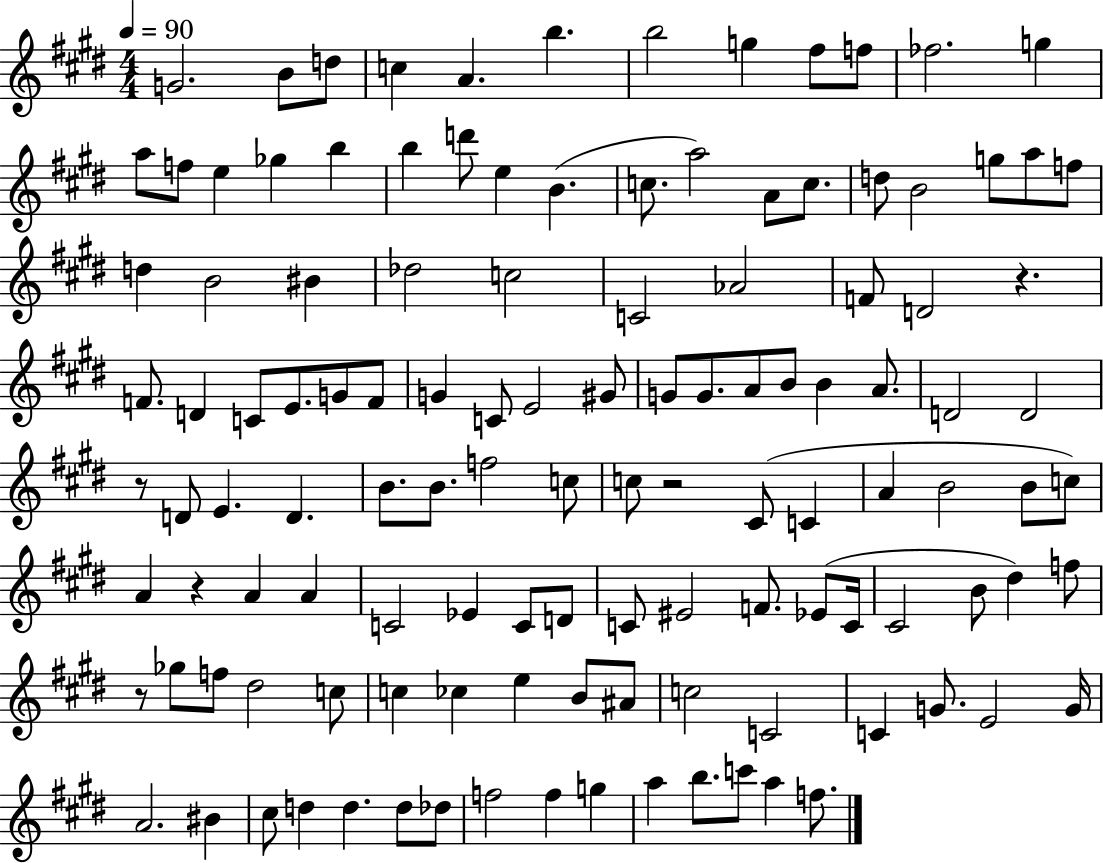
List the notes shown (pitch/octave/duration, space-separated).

G4/h. B4/e D5/e C5/q A4/q. B5/q. B5/h G5/q F#5/e F5/e Fb5/h. G5/q A5/e F5/e E5/q Gb5/q B5/q B5/q D6/e E5/q B4/q. C5/e. A5/h A4/e C5/e. D5/e B4/h G5/e A5/e F5/e D5/q B4/h B#4/q Db5/h C5/h C4/h Ab4/h F4/e D4/h R/q. F4/e. D4/q C4/e E4/e. G4/e F4/e G4/q C4/e E4/h G#4/e G4/e G4/e. A4/e B4/e B4/q A4/e. D4/h D4/h R/e D4/e E4/q. D4/q. B4/e. B4/e. F5/h C5/e C5/e R/h C#4/e C4/q A4/q B4/h B4/e C5/e A4/q R/q A4/q A4/q C4/h Eb4/q C4/e D4/e C4/e E#4/h F4/e. Eb4/e C4/s C#4/h B4/e D#5/q F5/e R/e Gb5/e F5/e D#5/h C5/e C5/q Cb5/q E5/q B4/e A#4/e C5/h C4/h C4/q G4/e. E4/h G4/s A4/h. B#4/q C#5/e D5/q D5/q. D5/e Db5/e F5/h F5/q G5/q A5/q B5/e. C6/e A5/q F5/e.